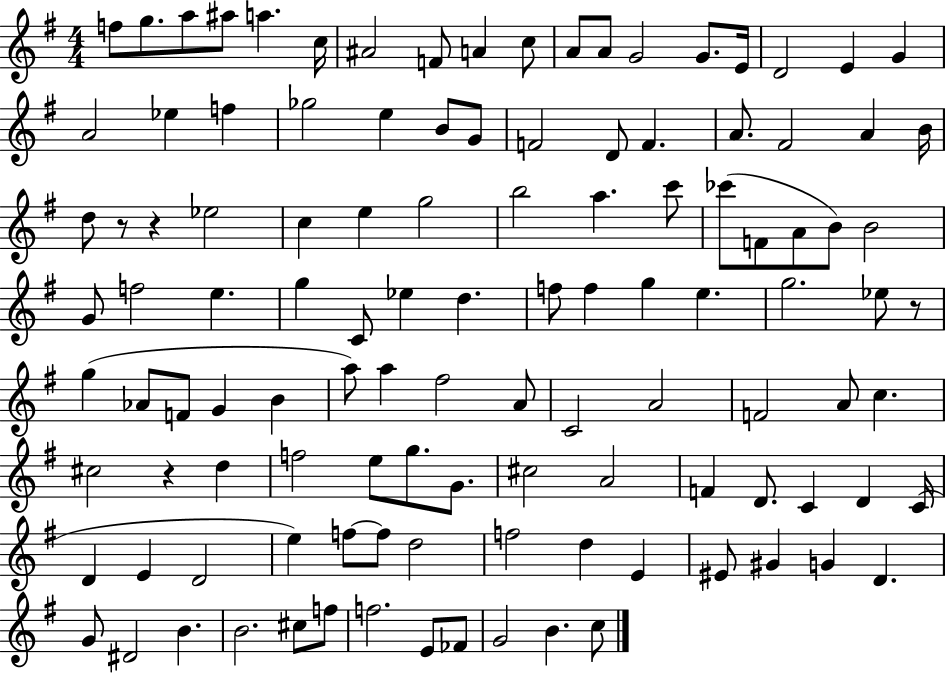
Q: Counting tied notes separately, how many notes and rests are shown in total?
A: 115